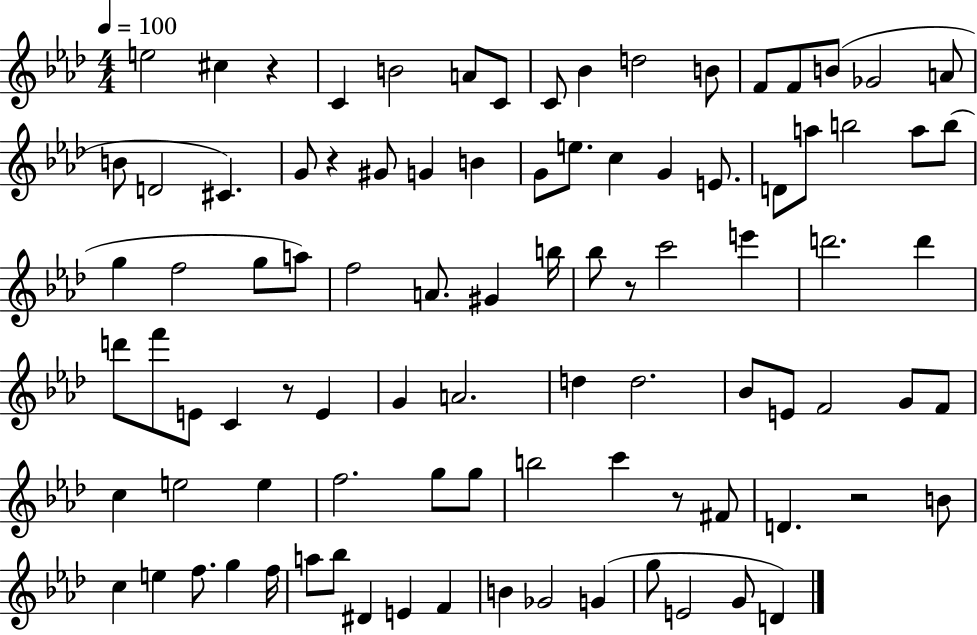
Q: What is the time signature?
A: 4/4